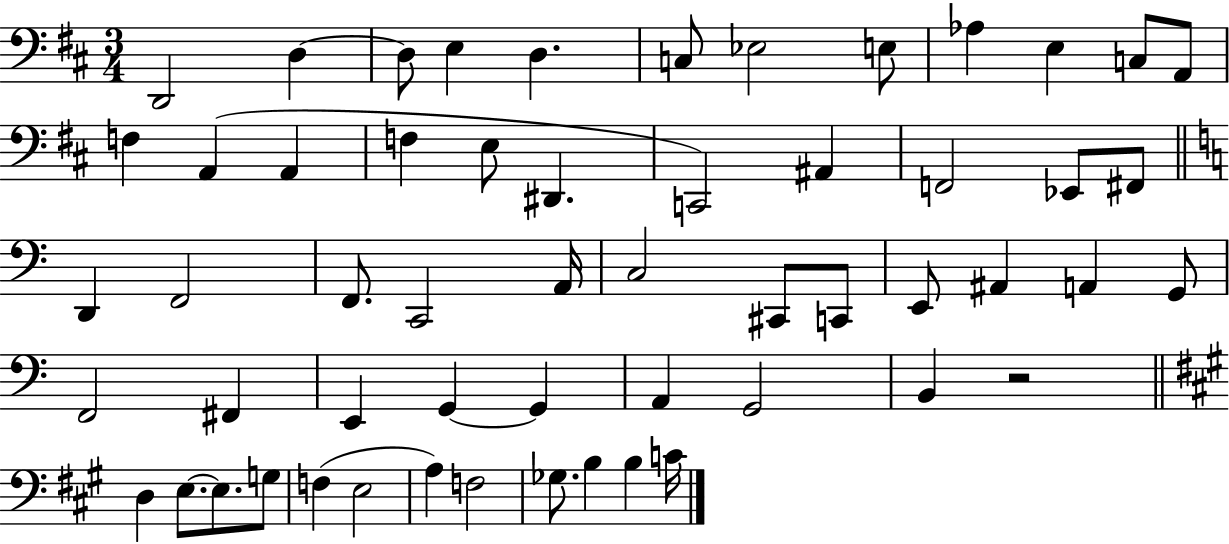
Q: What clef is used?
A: bass